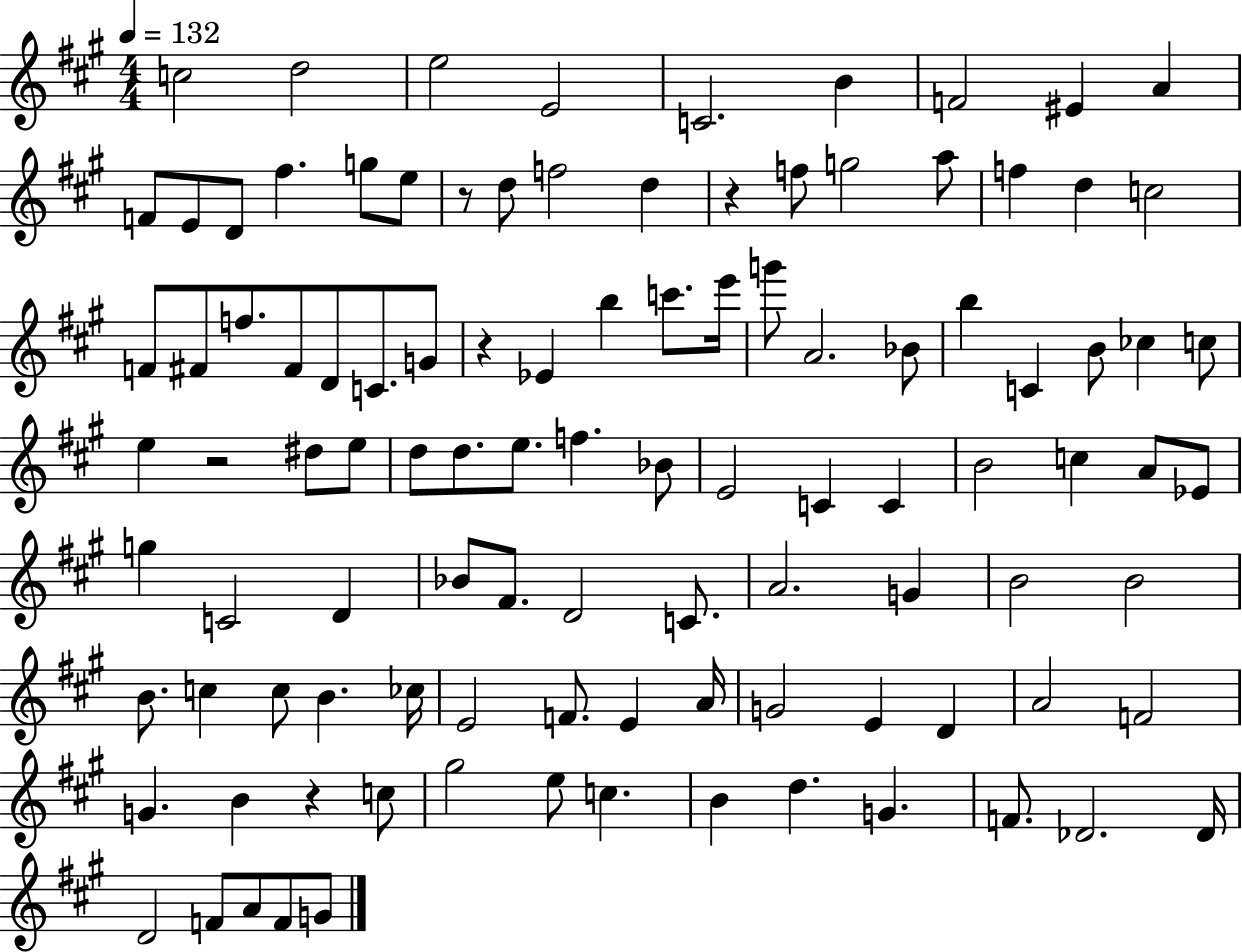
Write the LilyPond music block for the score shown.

{
  \clef treble
  \numericTimeSignature
  \time 4/4
  \key a \major
  \tempo 4 = 132
  c''2 d''2 | e''2 e'2 | c'2. b'4 | f'2 eis'4 a'4 | \break f'8 e'8 d'8 fis''4. g''8 e''8 | r8 d''8 f''2 d''4 | r4 f''8 g''2 a''8 | f''4 d''4 c''2 | \break f'8 fis'8 f''8. fis'8 d'8 c'8. g'8 | r4 ees'4 b''4 c'''8. e'''16 | g'''8 a'2. bes'8 | b''4 c'4 b'8 ces''4 c''8 | \break e''4 r2 dis''8 e''8 | d''8 d''8. e''8. f''4. bes'8 | e'2 c'4 c'4 | b'2 c''4 a'8 ees'8 | \break g''4 c'2 d'4 | bes'8 fis'8. d'2 c'8. | a'2. g'4 | b'2 b'2 | \break b'8. c''4 c''8 b'4. ces''16 | e'2 f'8. e'4 a'16 | g'2 e'4 d'4 | a'2 f'2 | \break g'4. b'4 r4 c''8 | gis''2 e''8 c''4. | b'4 d''4. g'4. | f'8. des'2. des'16 | \break d'2 f'8 a'8 f'8 g'8 | \bar "|."
}